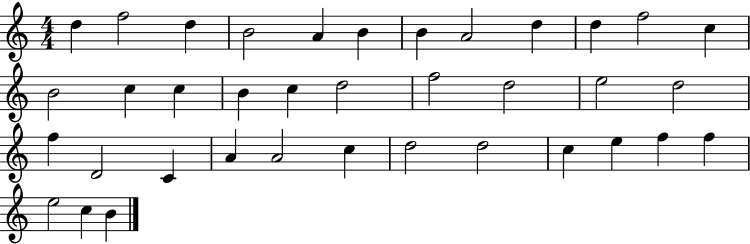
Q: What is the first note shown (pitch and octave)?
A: D5